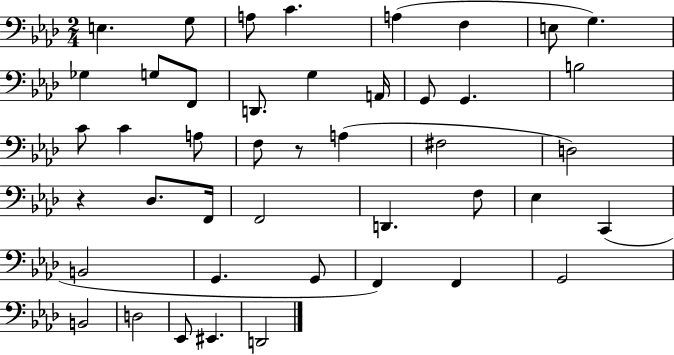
{
  \clef bass
  \numericTimeSignature
  \time 2/4
  \key aes \major
  e4. g8 | a8 c'4. | a4( f4 | e8 g4.) | \break ges4 g8 f,8 | d,8. g4 a,16 | g,8 g,4. | b2 | \break c'8 c'4 a8 | f8 r8 a4( | fis2 | d2) | \break r4 des8. f,16 | f,2 | d,4. f8 | ees4 c,4( | \break b,2 | g,4. g,8 | f,4) f,4 | g,2 | \break b,2 | d2 | ees,8 eis,4. | d,2 | \break \bar "|."
}